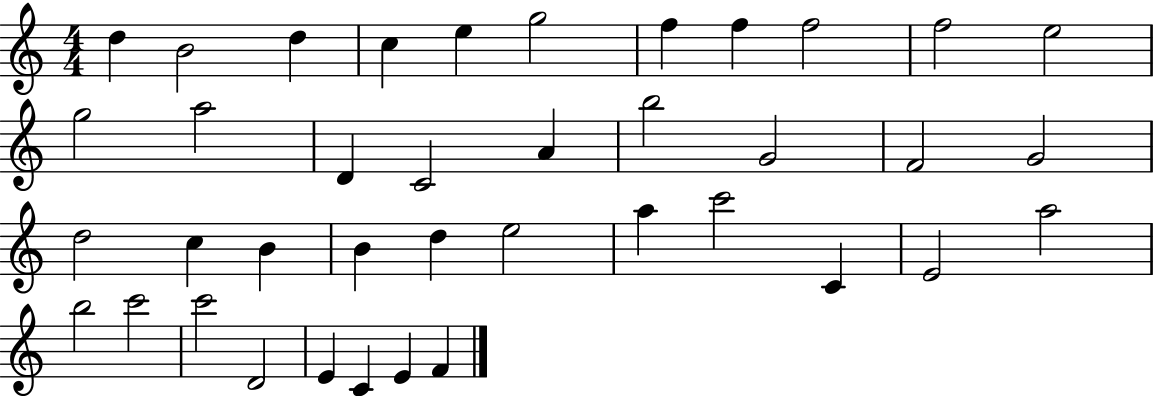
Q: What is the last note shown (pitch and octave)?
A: F4